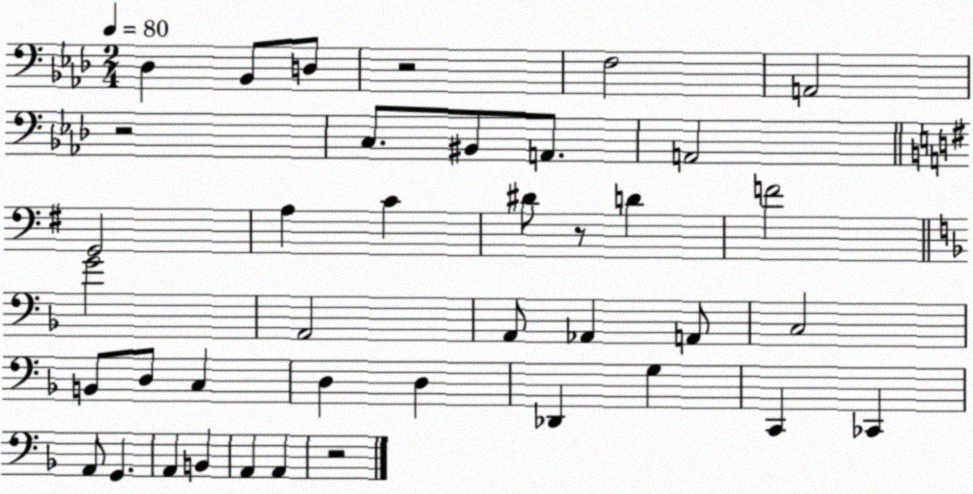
X:1
T:
M:2/4
L:1/8
Q:1/4=80
K:Ab clef=bass
D,2 B,, =D, | z4 | F,4 | =A,,4 |
z4 | C,3/2 ^B,, =A,,3/2 | =A,,4 ||
K:Em clef=bass
G,,4 | A,2 C2 | ^D z =D2 | =F4 ||
K:Dm clef=bass
G4 | A,,4 | A,, _A,,2 =A,, | C,4 |
=B,, D, C,2 | D,2 D,2 | _D,,2 G,2 | C,,2 _C,,2 |
A,, G,,3 | A,,2 =B,,2 | A,,2 A,,2 | z4 |]